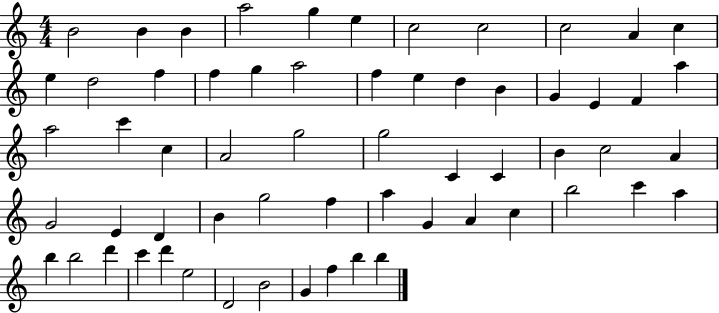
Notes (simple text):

B4/h B4/q B4/q A5/h G5/q E5/q C5/h C5/h C5/h A4/q C5/q E5/q D5/h F5/q F5/q G5/q A5/h F5/q E5/q D5/q B4/q G4/q E4/q F4/q A5/q A5/h C6/q C5/q A4/h G5/h G5/h C4/q C4/q B4/q C5/h A4/q G4/h E4/q D4/q B4/q G5/h F5/q A5/q G4/q A4/q C5/q B5/h C6/q A5/q B5/q B5/h D6/q C6/q D6/q E5/h D4/h B4/h G4/q F5/q B5/q B5/q